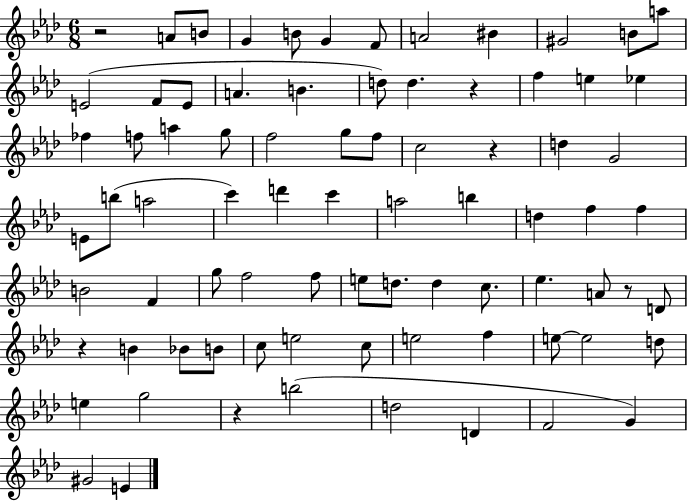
R/h A4/e B4/e G4/q B4/e G4/q F4/e A4/h B#4/q G#4/h B4/e A5/e E4/h F4/e E4/e A4/q. B4/q. D5/e D5/q. R/q F5/q E5/q Eb5/q Fb5/q F5/e A5/q G5/e F5/h G5/e F5/e C5/h R/q D5/q G4/h E4/e B5/e A5/h C6/q D6/q C6/q A5/h B5/q D5/q F5/q F5/q B4/h F4/q G5/e F5/h F5/e E5/e D5/e. D5/q C5/e. Eb5/q. A4/e R/e D4/e R/q B4/q Bb4/e B4/e C5/e E5/h C5/e E5/h F5/q E5/e E5/h D5/e E5/q G5/h R/q B5/h D5/h D4/q F4/h G4/q G#4/h E4/q